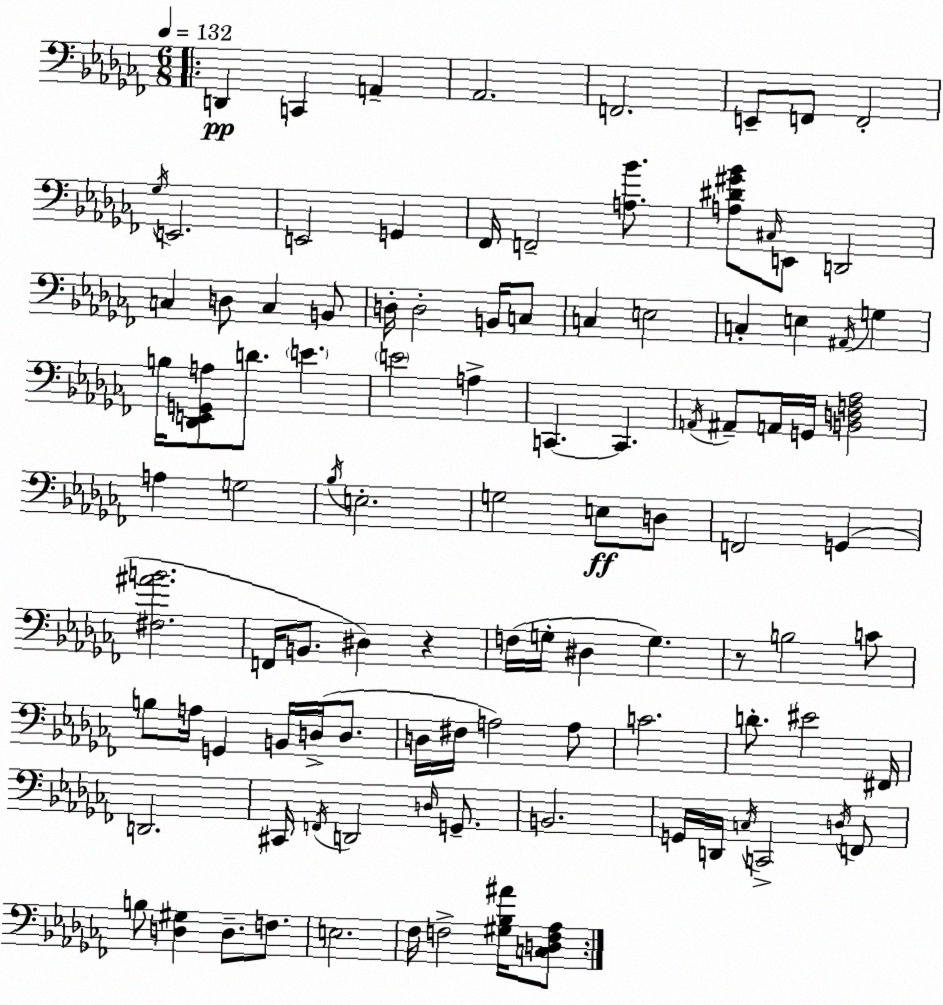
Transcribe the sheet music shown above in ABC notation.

X:1
T:
M:6/8
L:1/8
Q:1/4=132
K:Abm clef=bass
|: !pp!=D,,2 =C,,2 !tenuto!=A,,2 | A,,6 | =F,,6 | !tenuto!=E,, =F,, .=F,,4 |
{/G,/2} =E,,6 | =E,,4 =G,,2 | F,,/2 !tenuto!=F,,4 [=A,B]3/2 | [=A,^D^GB] {^C,/2} =E,, =D,,4 |
=C,2 =D, =C,2 =B,, | .=D,/2 .=D,4 =B,,/2 =C, | =C,2 =E,4 | .=C,2 =E,2 {/^A,,/2} =G,2 |
=B,/2 [D,,=E,,=G,,=A,] =D3/2 =E3 | =E4 !accent!=A,2 | =C,,3- =C,,3 | {/=A,,/2} !tenuto!^A,, =A,,/2 =G,,/2 [=B,,=D,=F,_A,]4 |
=A,2 =G,4 | {/B,/2} .=E,6 | =G,4 !ff!=E, =D, | =F,,4 (=G,,2 |
[^F,^A=B]6 | =F,,/2 =B,,3/2 ^D,2) z2 | (=F,/2 .=G,/2 ^D,2 =G,3) | z =B,4 =C |
=B, =A,/2 =G,,2 =B,,/2 (!accent!=D,/2 =D,3/2 | =D,/2 ^F,/2 =A,4) =A, | =C6 | .=D3/2 ^E4 ^F,,/2 |
=D,,6 | ^C,,/2 {/=F,,/2} =D,,4 {=D,/2} !tenuto!=G,,3/2 | =B,,6 | =G,,/2 =D,,/2 {/=C,/2} !accent!=C,,4 {/=D,/2} =F,, |
=B, [=D,^G,]2 !tenuto!=D,3/2 =F,3/2 | =E,6 | F,/2 !accent!=F,4 [^G,B,^A]/2 [=C,=D,=F,_A,] :|